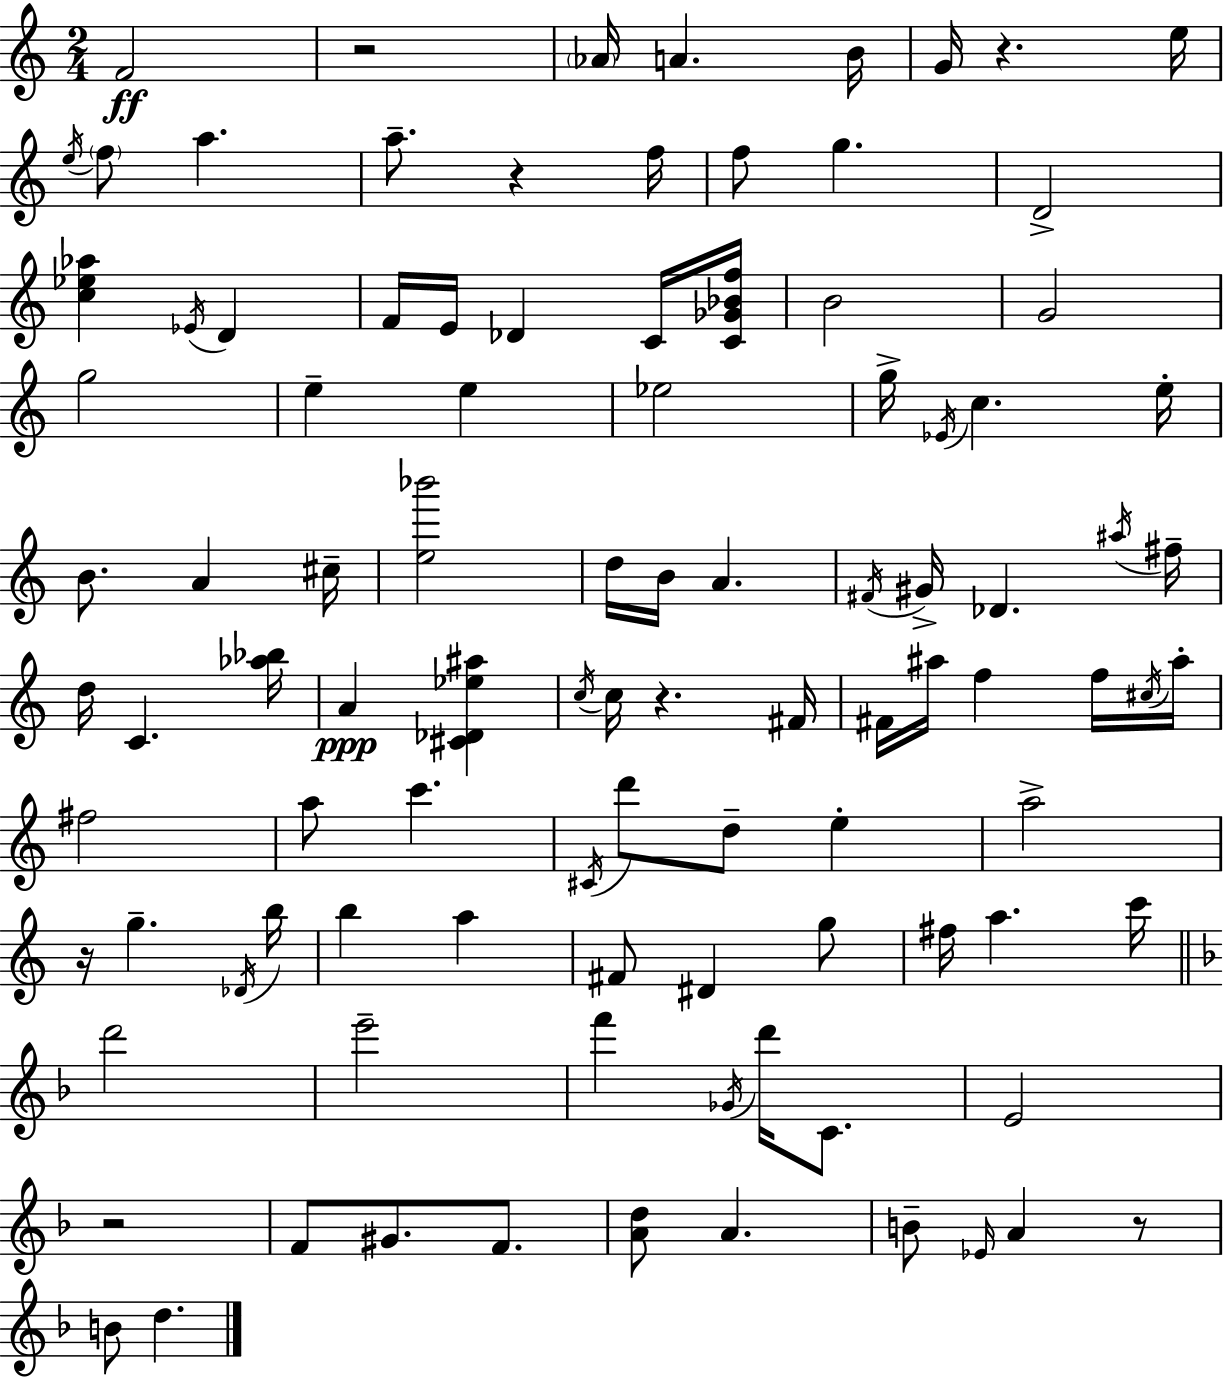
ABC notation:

X:1
T:
M:2/4
L:1/8
K:Am
!ff!F4 | z4 | _A/2 =A3 B/2 | G/2 z3 e/2 |
{/e/2} f a3 | !tenuto!a3/2 z2 f/2 | f g3 | !accent!D4 |
[c_e_a]2 {/_E/2} D2 | F/2 E/2 _D2 C/2 [C_G_Bf]/2 | B4 | G4 |
g4 | !tenuto!e2 e2 | _e4 | !accent!g/2 {/_E/2} c3 .=e/2 |
B3/2 A2 !tenuto!^c/2 | [e_b']4 | d/2 B/2 A3 | {/^F/2} !accent!^G/2 _D3 {/^a/2} !tenuto!^f/2 |
d/2 C3 [_a_b]/2 | !ppp!A2 [^C_D_e^a]2 | {/c/2} c/2 z3 ^F/2 | ^F/2 ^a/2 =f2 =f/2 {/^c/2} .^a/2 |
^f4 | a c'3 | {/^C/2} d' !tenuto!d .e2 | !accent!a4 |
z/2 !tenuto!g3 {/_D/2} b/2 | b2 a2 | ^F ^D2 g | ^f/2 a3 c'/2 ||
K:F
d'4 | !tenuto!e'4 | f'2 {/_G/2} d'/2 C3/2 | E4 |
z4 | F ^G3/2 F3/2 | [Ad] A3 | !tenuto!=B {_E/2} A2 z |
=B d3 |]